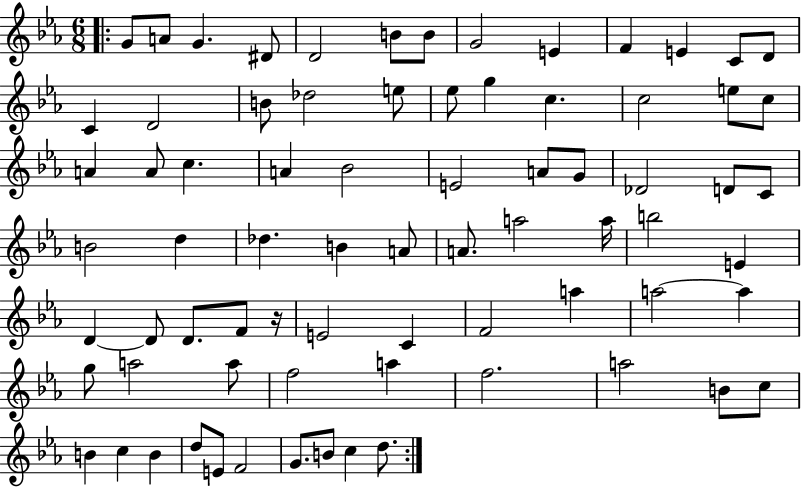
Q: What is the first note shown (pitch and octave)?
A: G4